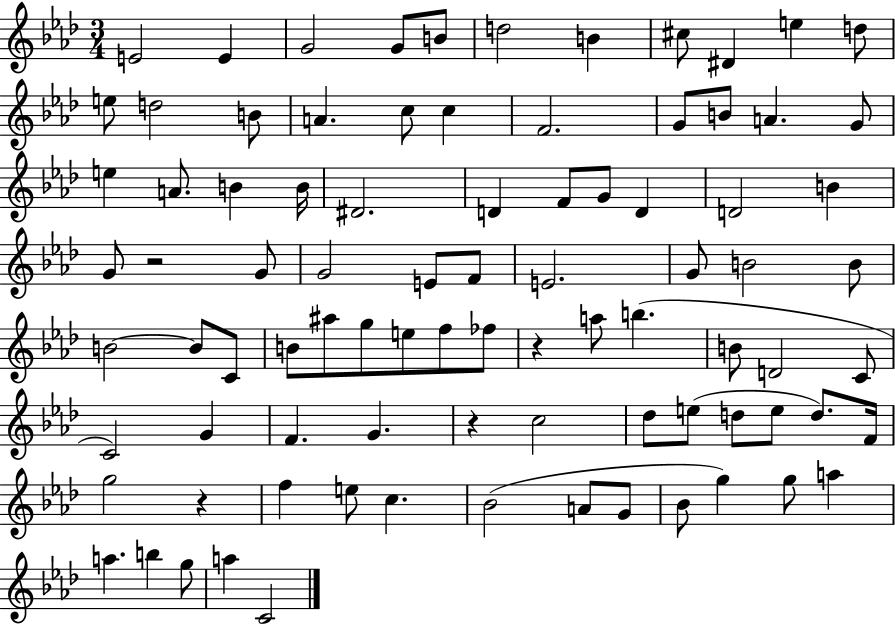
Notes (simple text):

E4/h E4/q G4/h G4/e B4/e D5/h B4/q C#5/e D#4/q E5/q D5/e E5/e D5/h B4/e A4/q. C5/e C5/q F4/h. G4/e B4/e A4/q. G4/e E5/q A4/e. B4/q B4/s D#4/h. D4/q F4/e G4/e D4/q D4/h B4/q G4/e R/h G4/e G4/h E4/e F4/e E4/h. G4/e B4/h B4/e B4/h B4/e C4/e B4/e A#5/e G5/e E5/e F5/e Fb5/e R/q A5/e B5/q. B4/e D4/h C4/e C4/h G4/q F4/q. G4/q. R/q C5/h Db5/e E5/e D5/e E5/e D5/e. F4/s G5/h R/q F5/q E5/e C5/q. Bb4/h A4/e G4/e Bb4/e G5/q G5/e A5/q A5/q. B5/q G5/e A5/q C4/h